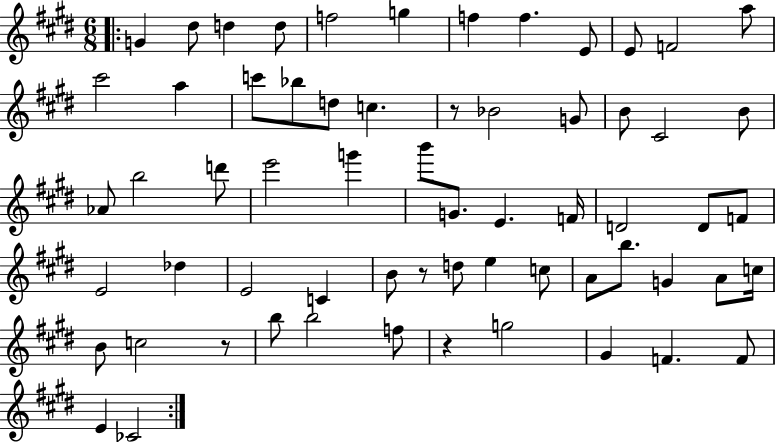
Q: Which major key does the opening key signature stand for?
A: E major